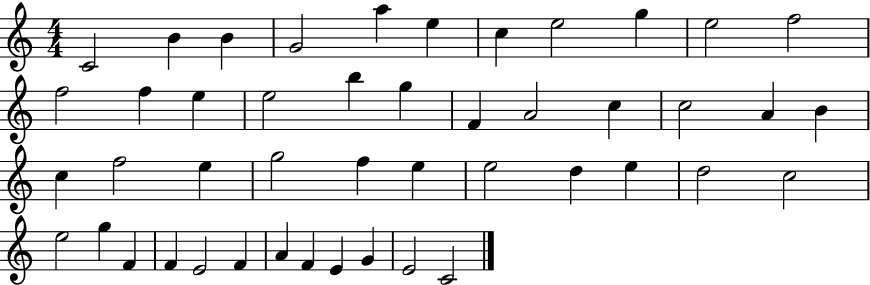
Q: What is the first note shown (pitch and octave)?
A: C4